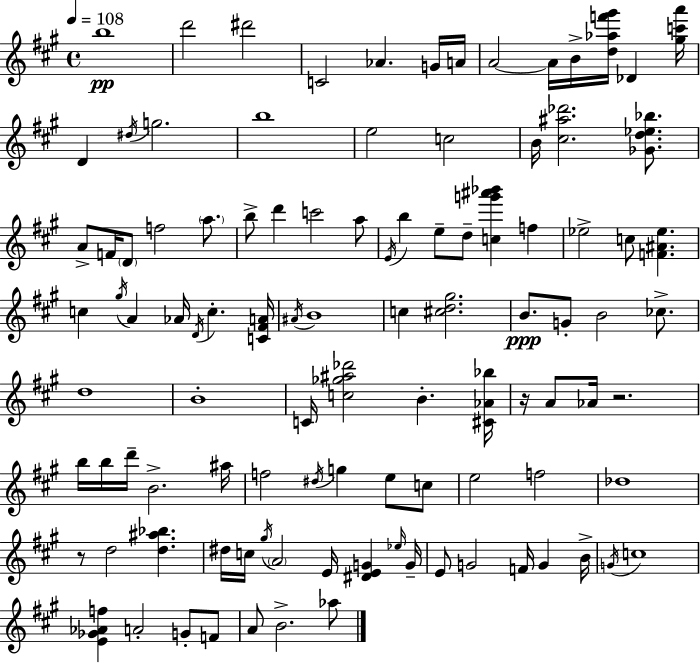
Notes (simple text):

B5/w D6/h D#6/h C4/h Ab4/q. G4/s A4/s A4/h A4/s B4/s [D5,Ab5,F6,G#6]/s Db4/q [G#5,C6,A6]/s D4/q {D#5/s} G5/h. B5/w E5/h C5/h B4/s [C#5,A#5,Db6]/h. [Gb4,D5,Eb5,Bb5]/e. A4/e F4/s D4/e F5/h A5/e. B5/e D6/q C6/h A5/e {E4/s} B5/q E5/e D5/e [C5,G6,A#6,Bb6]/q F5/q Eb5/h C5/e [F4,A#4,Eb5]/q. C5/q {G#5/s} A4/q Ab4/s {D4/s} C5/q. [C4,F#4,A4]/s {A#4/s} B4/w C5/q [C#5,D5,G#5]/h. B4/e. G4/e B4/h Cb5/e. D5/w B4/w C4/s [C5,Gb5,A#5,Db6]/h B4/q. [C#4,Ab4,Bb5]/s R/s A4/e Ab4/s R/h. B5/s B5/s D6/s B4/h. A#5/s F5/h {D#5/s} G5/q E5/e C5/e E5/h F5/h Db5/w R/e D5/h [D5,A#5,Bb5]/q. D#5/s C5/s {G#5/s} A4/h E4/s [D#4,E4,G4]/q {Eb5/s} G4/s E4/e G4/h F4/s G4/q B4/s {G4/s} C5/w [E4,Gb4,Ab4,F5]/q A4/h G4/e F4/e A4/e B4/h. Ab5/e